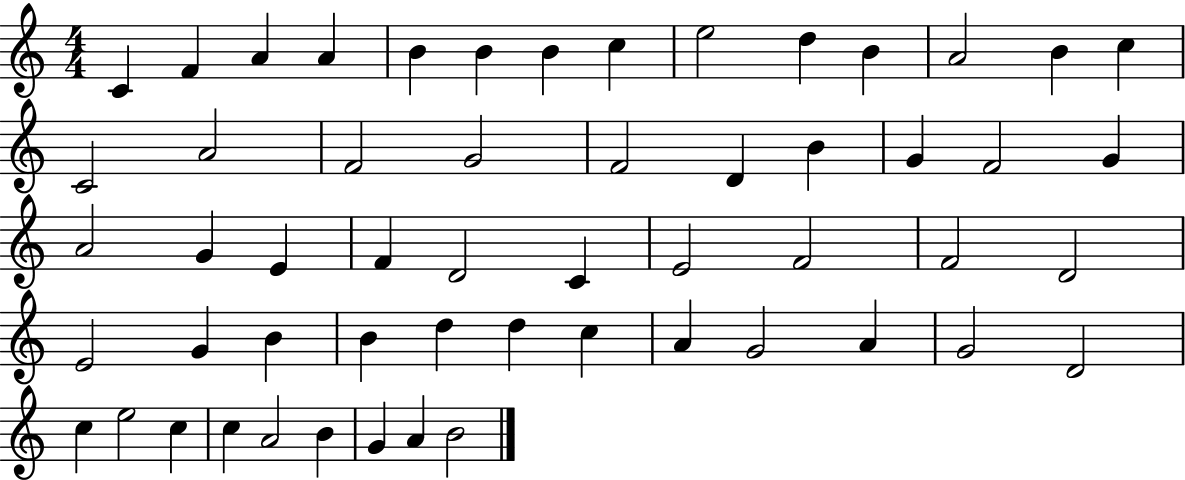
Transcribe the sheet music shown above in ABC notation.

X:1
T:
M:4/4
L:1/8
K:C
C2 F2 A2 A2 | B2 B2 B2 c2 | e4 d2 B2 | A4 B2 c2 |
C4 A4 | F4 G4 | F4 D2 B2 | G2 F4 G2 |
A4 G2 E2 | F2 D4 C2 | E4 F4 | F4 D4 |
E4 G2 B2 | B2 d2 d2 c2 | A2 G4 A2 | G4 D4 |
c2 e4 c2 | c2 A4 B2 | G2 A2 B4 |]